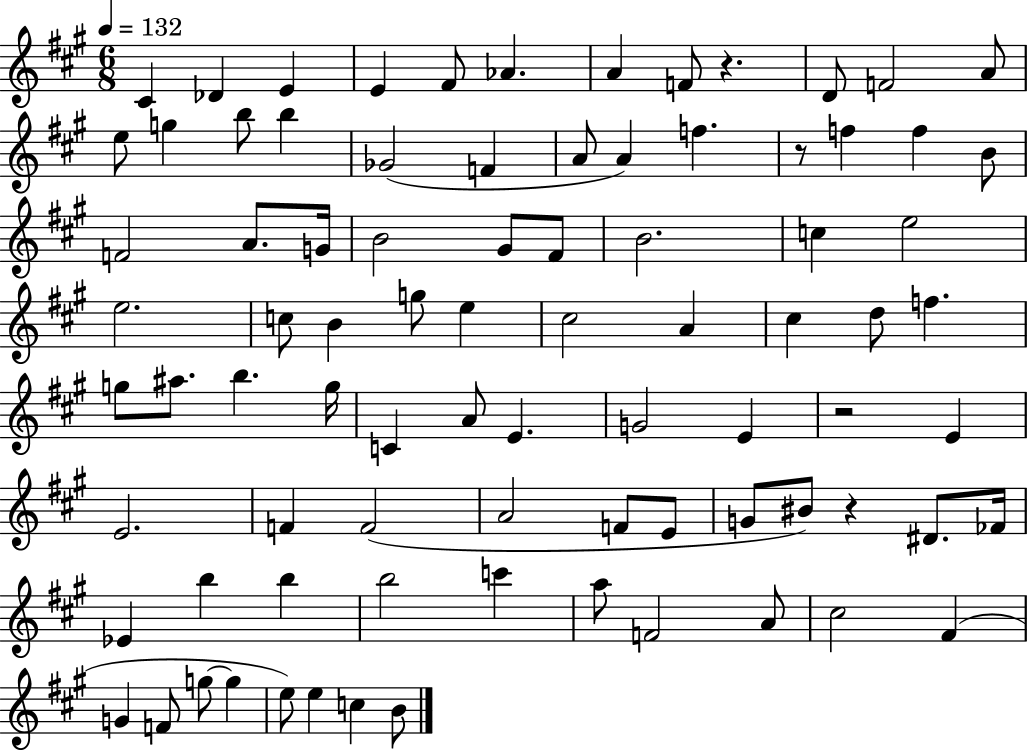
{
  \clef treble
  \numericTimeSignature
  \time 6/8
  \key a \major
  \tempo 4 = 132
  cis'4 des'4 e'4 | e'4 fis'8 aes'4. | a'4 f'8 r4. | d'8 f'2 a'8 | \break e''8 g''4 b''8 b''4 | ges'2( f'4 | a'8 a'4) f''4. | r8 f''4 f''4 b'8 | \break f'2 a'8. g'16 | b'2 gis'8 fis'8 | b'2. | c''4 e''2 | \break e''2. | c''8 b'4 g''8 e''4 | cis''2 a'4 | cis''4 d''8 f''4. | \break g''8 ais''8. b''4. g''16 | c'4 a'8 e'4. | g'2 e'4 | r2 e'4 | \break e'2. | f'4 f'2( | a'2 f'8 e'8 | g'8 bis'8) r4 dis'8. fes'16 | \break ees'4 b''4 b''4 | b''2 c'''4 | a''8 f'2 a'8 | cis''2 fis'4( | \break g'4 f'8 g''8~ g''4 | e''8) e''4 c''4 b'8 | \bar "|."
}